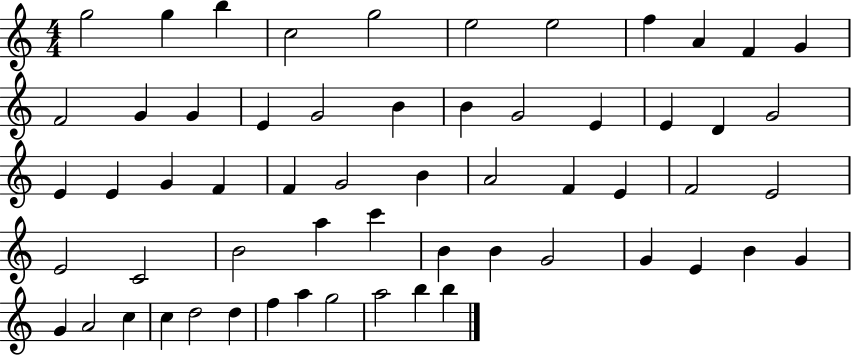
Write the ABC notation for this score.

X:1
T:
M:4/4
L:1/8
K:C
g4 g2 b2 | c4 g4 | e4 e4 | f2 A2 F2 G2 |
F4 G2 G2 | E2 G4 B2 | B2 G4 E2 | E2 D2 G4 |
E2 E2 G2 F2 | F2 G4 B2 | A4 F2 E2 | F4 E4 |
E4 C4 | B4 a2 c'2 | B2 B2 G4 | G2 E2 B2 G2 |
G2 A4 c2 | c2 d4 d2 | f2 a2 g4 | a4 b2 b2 |]